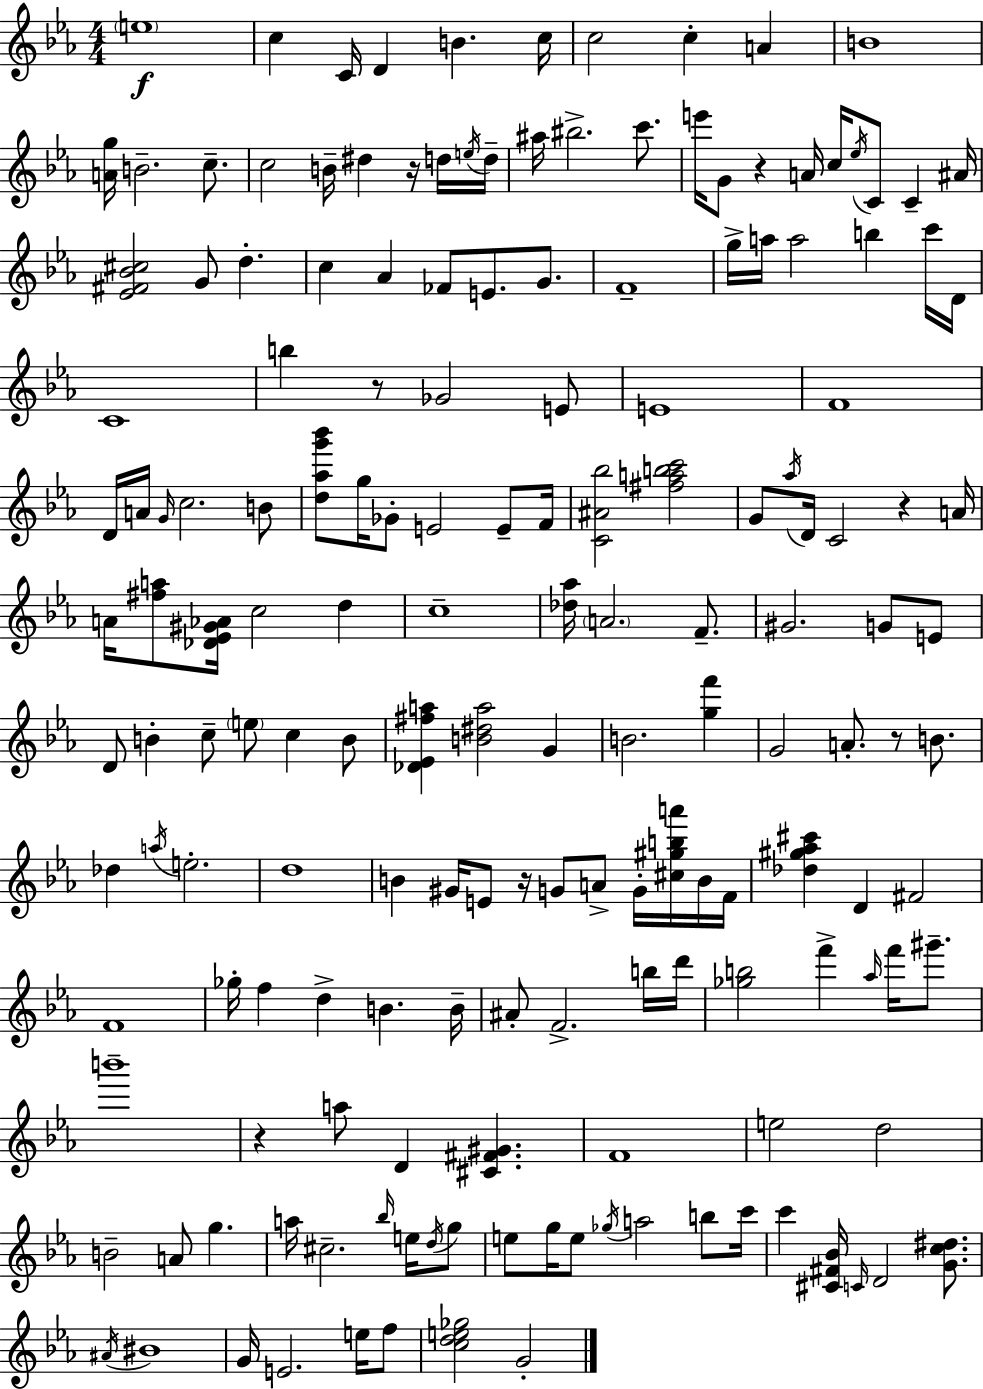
E5/w C5/q C4/s D4/q B4/q. C5/s C5/h C5/q A4/q B4/w [A4,G5]/s B4/h. C5/e. C5/h B4/s D#5/q R/s D5/s {E5/s} D5/s A#5/s B#5/h. C6/e. E6/s G4/e R/q A4/s C5/s {Eb5/s} C4/e C4/q A#4/s [Eb4,F#4,Bb4,C#5]/h G4/e D5/q. C5/q Ab4/q Fb4/e E4/e. G4/e. F4/w G5/s A5/s A5/h B5/q C6/s D4/s C4/w B5/q R/e Gb4/h E4/e E4/w F4/w D4/s A4/s {G4/s} C5/h. B4/e [D5,Ab5,G6,Bb6]/e G5/s Gb4/e E4/h E4/e F4/s [C4,A#4,Bb5]/h [F#5,A5,B5,C6]/h G4/e {Ab5/s} D4/s C4/h R/q A4/s A4/s [F#5,A5]/e [Db4,Eb4,G#4,Ab4]/s C5/h D5/q C5/w [Db5,Ab5]/s A4/h. F4/e. G#4/h. G4/e E4/e D4/e B4/q C5/e E5/e C5/q B4/e [Db4,Eb4,F#5,A5]/q [B4,D#5,A5]/h G4/q B4/h. [G5,F6]/q G4/h A4/e. R/e B4/e. Db5/q {A5/s} E5/h. D5/w B4/q G#4/s E4/e R/s G4/e A4/e G4/s [C#5,G#5,B5,A6]/s B4/s F4/s [Db5,G#5,Ab5,C#6]/q D4/q F#4/h F4/w Gb5/s F5/q D5/q B4/q. B4/s A#4/e F4/h. B5/s D6/s [Gb5,B5]/h F6/q {Ab5/s} F6/s G#6/e. B6/w R/q A5/e D4/q [C#4,F#4,G#4]/q. F4/w E5/h D5/h B4/h A4/e G5/q. A5/s C#5/h. {Bb5/s} E5/s {D5/s} G5/e E5/e G5/s E5/e {Gb5/s} A5/h B5/e C6/s C6/q [C#4,F#4,Bb4]/s {C4/s} D4/h [G4,C5,D#5]/e. {A#4/s} B#4/w G4/s E4/h. E5/s F5/e [C5,D5,E5,Gb5]/h G4/h